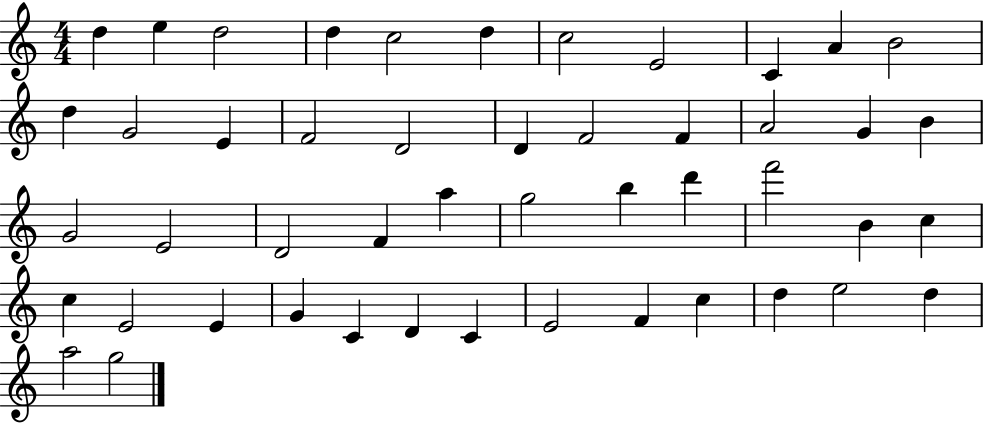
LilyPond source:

{
  \clef treble
  \numericTimeSignature
  \time 4/4
  \key c \major
  d''4 e''4 d''2 | d''4 c''2 d''4 | c''2 e'2 | c'4 a'4 b'2 | \break d''4 g'2 e'4 | f'2 d'2 | d'4 f'2 f'4 | a'2 g'4 b'4 | \break g'2 e'2 | d'2 f'4 a''4 | g''2 b''4 d'''4 | f'''2 b'4 c''4 | \break c''4 e'2 e'4 | g'4 c'4 d'4 c'4 | e'2 f'4 c''4 | d''4 e''2 d''4 | \break a''2 g''2 | \bar "|."
}